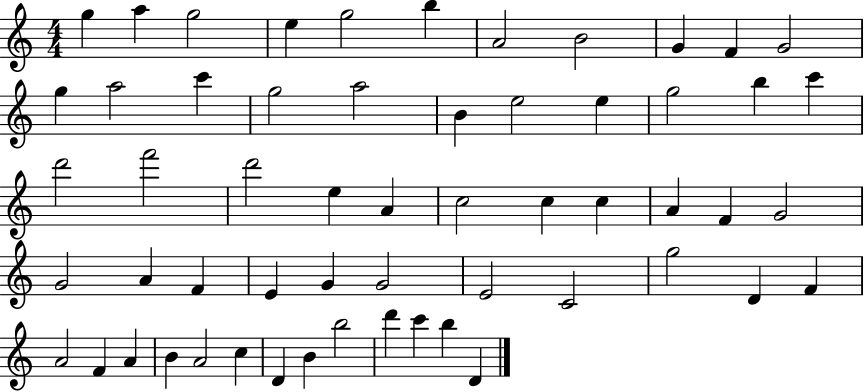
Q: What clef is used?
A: treble